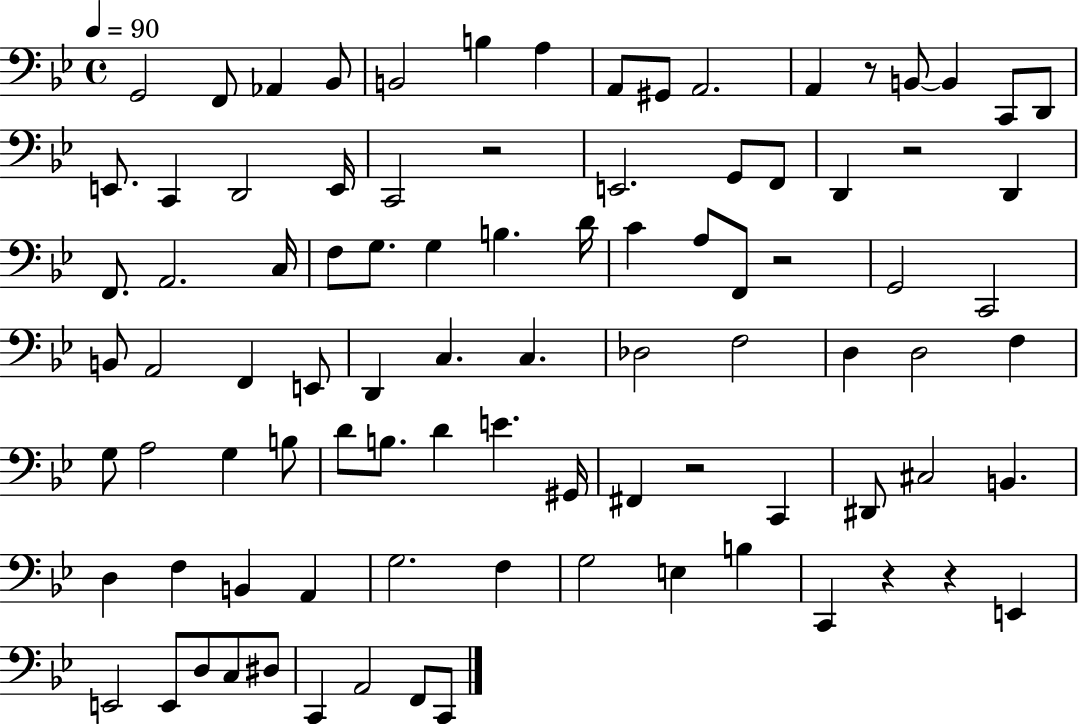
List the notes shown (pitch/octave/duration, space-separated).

G2/h F2/e Ab2/q Bb2/e B2/h B3/q A3/q A2/e G#2/e A2/h. A2/q R/e B2/e B2/q C2/e D2/e E2/e. C2/q D2/h E2/s C2/h R/h E2/h. G2/e F2/e D2/q R/h D2/q F2/e. A2/h. C3/s F3/e G3/e. G3/q B3/q. D4/s C4/q A3/e F2/e R/h G2/h C2/h B2/e A2/h F2/q E2/e D2/q C3/q. C3/q. Db3/h F3/h D3/q D3/h F3/q G3/e A3/h G3/q B3/e D4/e B3/e. D4/q E4/q. G#2/s F#2/q R/h C2/q D#2/e C#3/h B2/q. D3/q F3/q B2/q A2/q G3/h. F3/q G3/h E3/q B3/q C2/q R/q R/q E2/q E2/h E2/e D3/e C3/e D#3/e C2/q A2/h F2/e C2/e